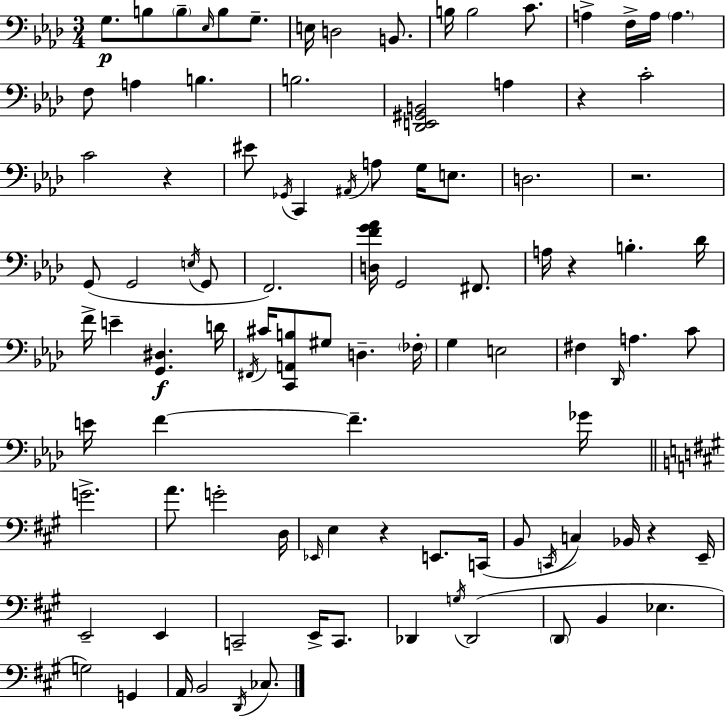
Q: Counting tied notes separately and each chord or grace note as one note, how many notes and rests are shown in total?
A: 99